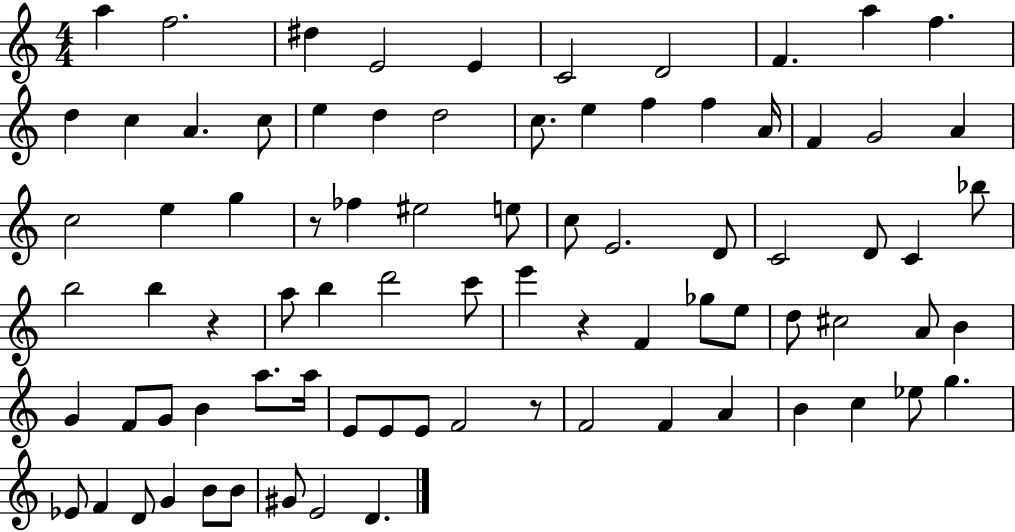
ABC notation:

X:1
T:
M:4/4
L:1/8
K:C
a2 f6 | ^d2 E4 E2 | C4 D4 | F3 a2 f3 |
d2 c2 A3 c | e2 d2 d4 | c3/2 e2 f2 f2 A/2 | F2 G4 A2 |
c4 e2 g2 | z _f2 ^e4 =e | c E6 D | C4 D C2 _b |
b4 b2 z2 | a b2 d'4 c' | e'2 z2 F2 _g e | d ^c4 A B2 |
G2 F G B2 a3/2 a/2 | E E E F4 z | F4 F2 A2 | B2 c2 _e g3 |
_E F2 D G2 B B | ^G E4 D3 |]